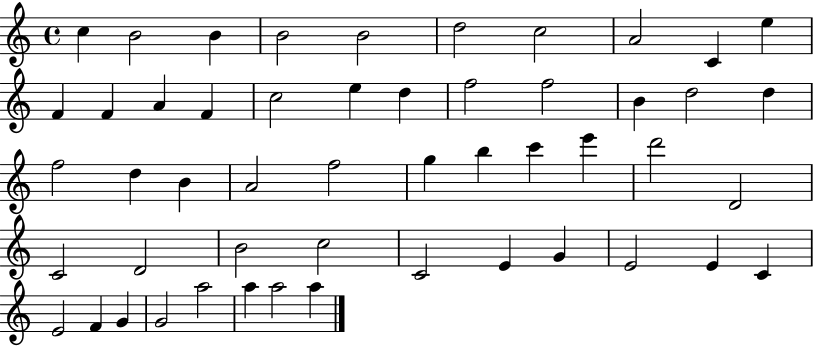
X:1
T:
M:C
L:1/8
K:C
c2 B4 B2 | B4 B4 | d4 c4 | A4 C2 e2 |
F2 F2 A2 F2 | c4 e2 d2 | f4 f4 | B2 d4 d2 |
f4 d2 B2 | A4 f4 | g2 b2 c'2 e'2 | d'4 D4 |
C4 D4 | B4 c4 | C4 E2 G2 | E4 E2 C2 |
E4 F2 G2 | G4 a4 | a2 a4 a2 |]